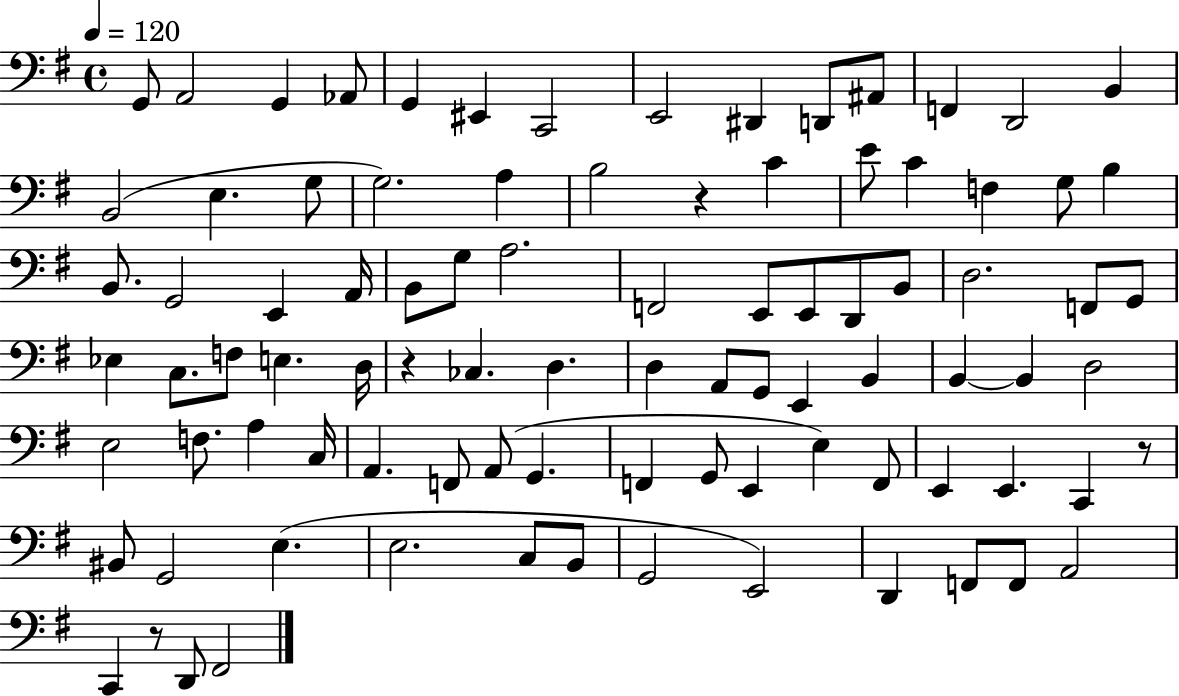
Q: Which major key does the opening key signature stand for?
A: G major